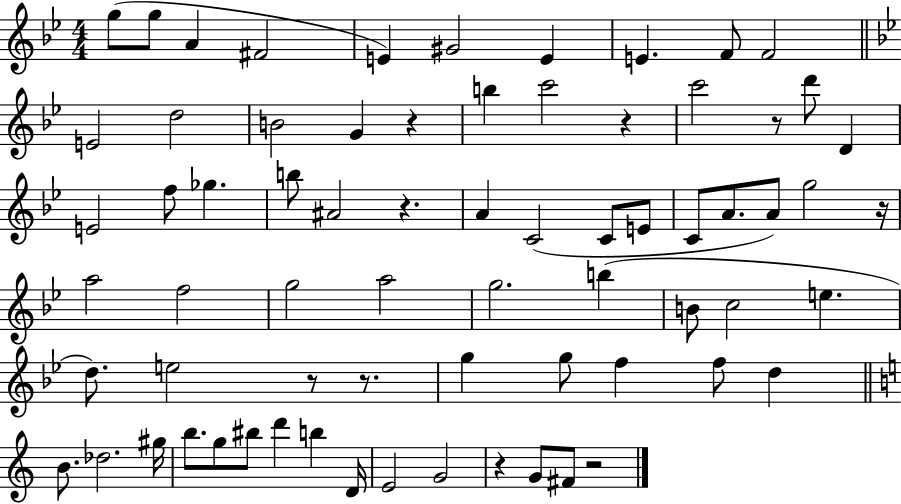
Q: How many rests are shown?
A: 9